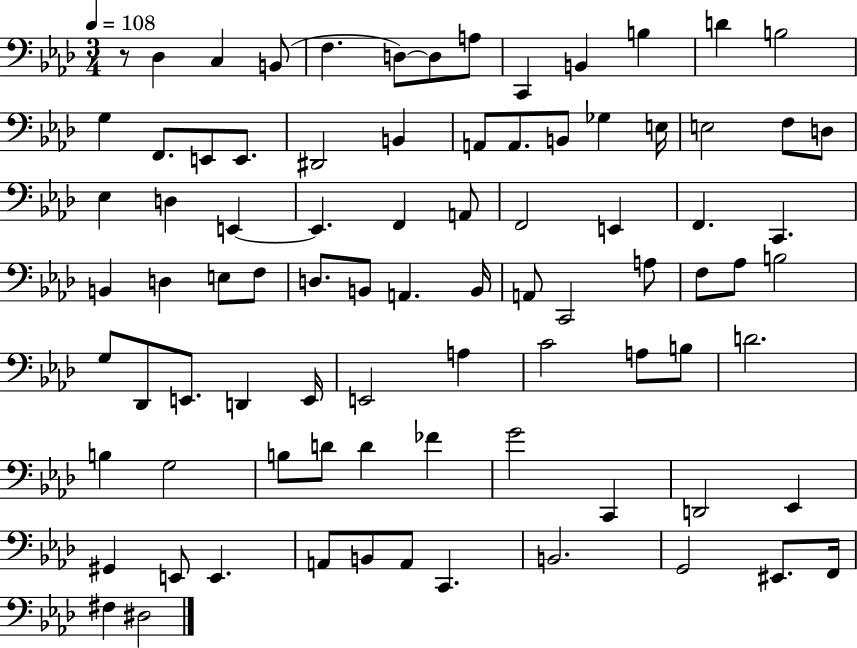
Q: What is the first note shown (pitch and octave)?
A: Db3